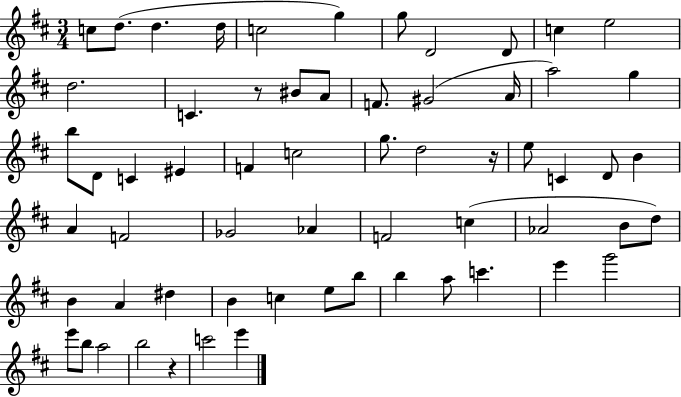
{
  \clef treble
  \numericTimeSignature
  \time 3/4
  \key d \major
  c''8 d''8.( d''4. d''16 | c''2 g''4) | g''8 d'2 d'8 | c''4 e''2 | \break d''2. | c'4. r8 bis'8 a'8 | f'8. gis'2( a'16 | a''2) g''4 | \break b''8 d'8 c'4 eis'4 | f'4 c''2 | g''8. d''2 r16 | e''8 c'4 d'8 b'4 | \break a'4 f'2 | ges'2 aes'4 | f'2 c''4( | aes'2 b'8 d''8) | \break b'4 a'4 dis''4 | b'4 c''4 e''8 b''8 | b''4 a''8 c'''4. | e'''4 g'''2 | \break e'''8 b''8 a''2 | b''2 r4 | c'''2 e'''4 | \bar "|."
}